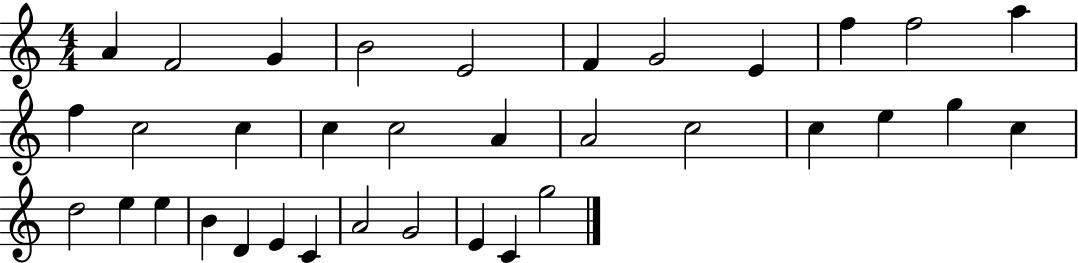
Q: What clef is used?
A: treble